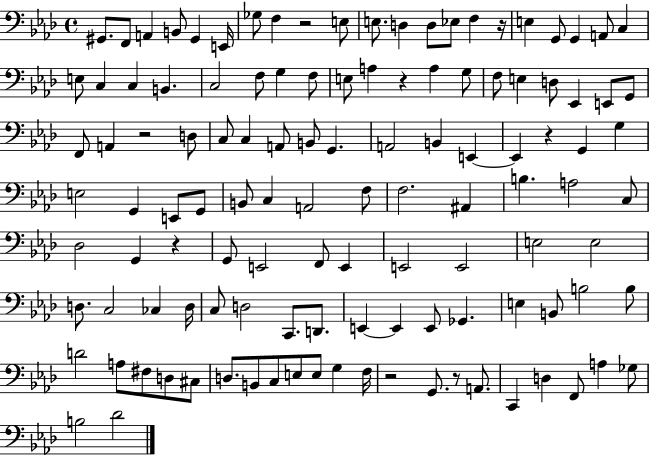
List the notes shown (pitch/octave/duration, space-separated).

G#2/e. F2/e A2/q B2/e G#2/q E2/s Gb3/e F3/q R/h E3/e E3/e. D3/q D3/e Eb3/e F3/q R/s E3/q G2/e G2/q A2/e C3/q E3/e C3/q C3/q B2/q. C3/h F3/e G3/q F3/e E3/e A3/q R/q A3/q G3/e F3/e E3/q D3/e Eb2/q E2/e G2/e F2/e A2/q R/h D3/e C3/e C3/q A2/e B2/e G2/q. A2/h B2/q E2/q E2/q R/q G2/q G3/q E3/h G2/q E2/e G2/e B2/e C3/q A2/h F3/e F3/h. A#2/q B3/q. A3/h C3/e Db3/h G2/q R/q G2/e E2/h F2/e E2/q E2/h E2/h E3/h E3/h D3/e. C3/h Cb3/q D3/s C3/e D3/h C2/e. D2/e. E2/q E2/q E2/e Gb2/q. E3/q B2/e B3/h B3/e D4/h A3/e F#3/e D3/e C#3/e D3/e. B2/e C3/e E3/e E3/e G3/q F3/s R/h G2/e. R/e A2/e. C2/q D3/q F2/e A3/q Gb3/e B3/h Db4/h